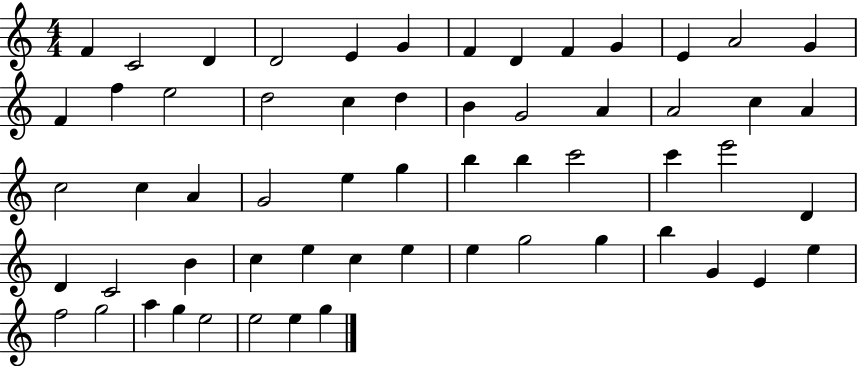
F4/q C4/h D4/q D4/h E4/q G4/q F4/q D4/q F4/q G4/q E4/q A4/h G4/q F4/q F5/q E5/h D5/h C5/q D5/q B4/q G4/h A4/q A4/h C5/q A4/q C5/h C5/q A4/q G4/h E5/q G5/q B5/q B5/q C6/h C6/q E6/h D4/q D4/q C4/h B4/q C5/q E5/q C5/q E5/q E5/q G5/h G5/q B5/q G4/q E4/q E5/q F5/h G5/h A5/q G5/q E5/h E5/h E5/q G5/q